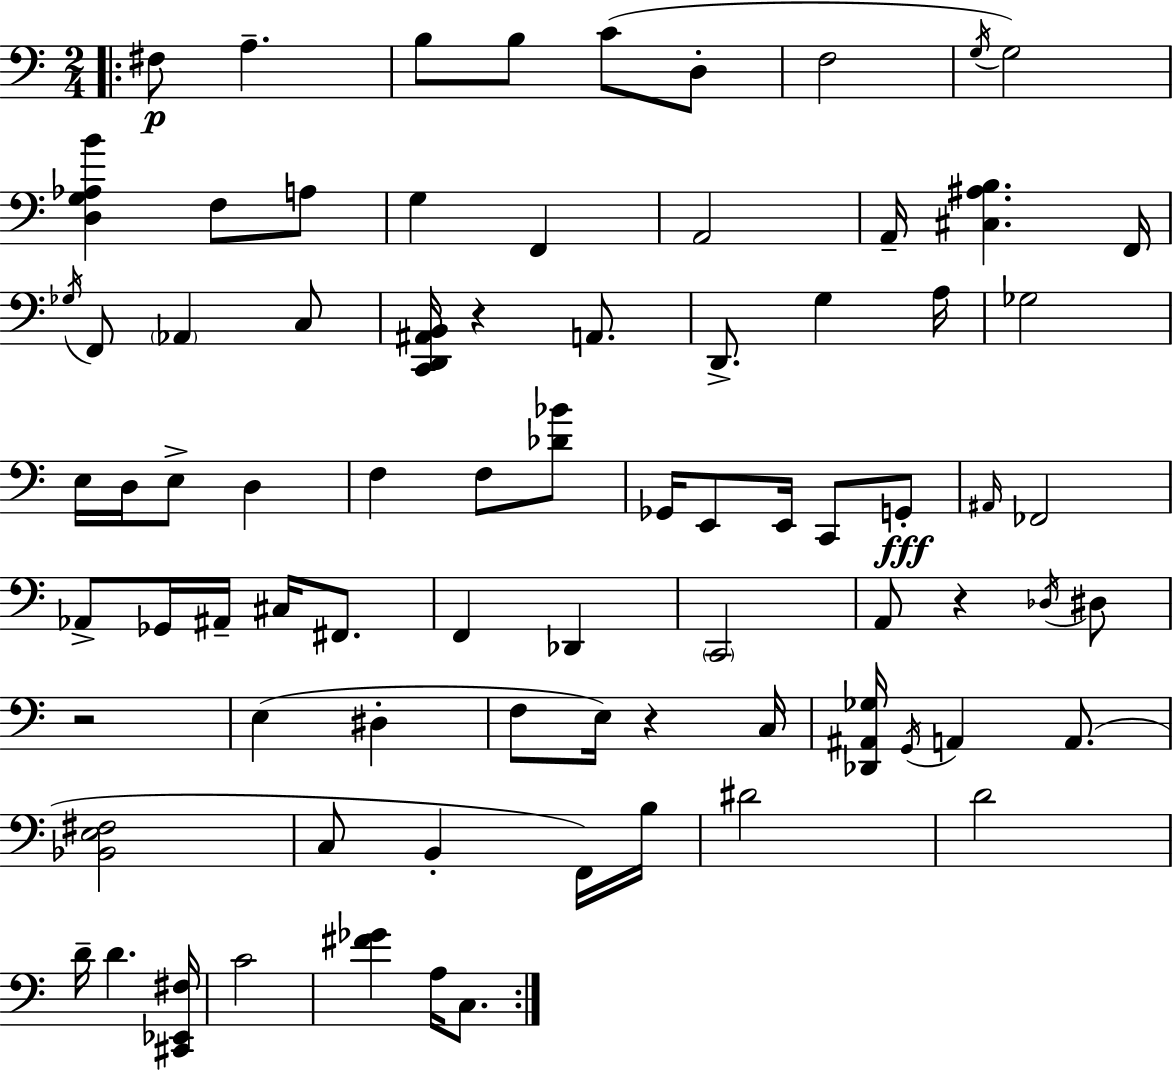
X:1
T:
M:2/4
L:1/8
K:C clef=bass
|: !p!^F, !tenuto!A,3 | B, B, (C .D, | F,4 | {/G,/2} G,4) |
[D,G,_A,B]2 F, =A, | G,2 F,,2 | A,,4 | !tenuto!A,,/2 [^C,^A,B,]3 F,,/2 |
{/_G,/2} F,, _A,,2 C, | [C,,D,,^A,,B,,]/2 z2 =A,,3/2 | !accent!D,,3/2 G,2 A,/2 | _G,4 |
E,/2 D,/2 !accent!E, D,2 | F,2 F, [_D_B] | _G,,/2 E,, E,,/2 C,, !fff!.=G,, | {^A,,/2} _F,,4 |
!accent!_A,, _G,,/2 !tenuto!^A,,/2 ^C,/2 ^F,,3/2 | F,,2 _D,,2 | C,,4 | A,, z2 {/_D,/2} ^D, |
z4 | (E,2 .^D,2 | F, E,/2) z2 C,/2 | [_D,,^A,,_G,]/2 {/=G,,/2} =A,,2 (=A,,3/2 |
[_B,,E,^F,]4 | C, .B,,2 F,,/2) B,/2 | ^D4 | D4 |
!tenuto!D/2 D3 [^C,,_E,,^F,]/2 | C4 | [^F_G]2 A,/2 C,3/2 :|